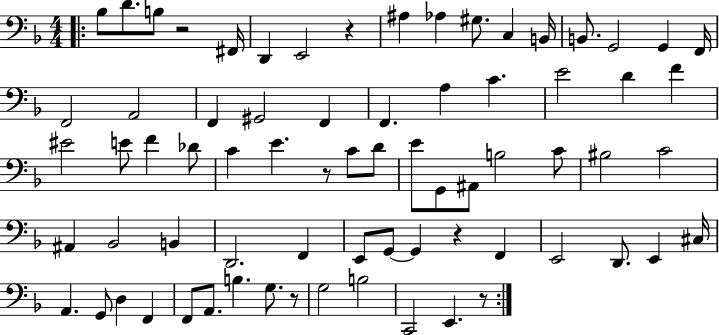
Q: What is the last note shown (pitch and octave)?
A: E2